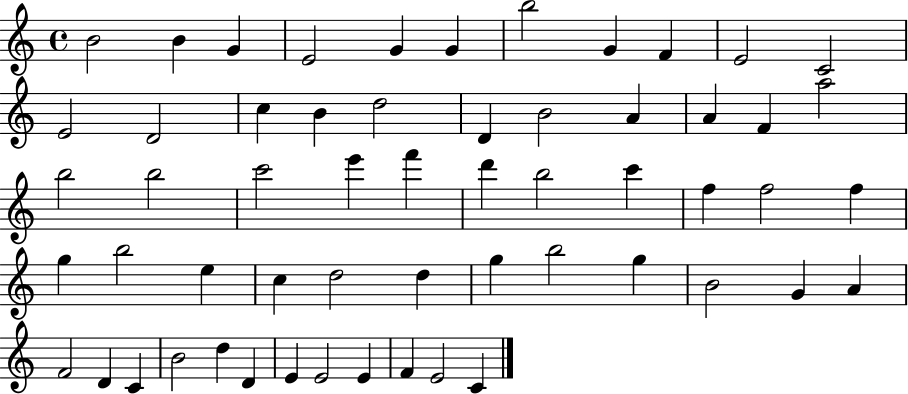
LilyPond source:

{
  \clef treble
  \time 4/4
  \defaultTimeSignature
  \key c \major
  b'2 b'4 g'4 | e'2 g'4 g'4 | b''2 g'4 f'4 | e'2 c'2 | \break e'2 d'2 | c''4 b'4 d''2 | d'4 b'2 a'4 | a'4 f'4 a''2 | \break b''2 b''2 | c'''2 e'''4 f'''4 | d'''4 b''2 c'''4 | f''4 f''2 f''4 | \break g''4 b''2 e''4 | c''4 d''2 d''4 | g''4 b''2 g''4 | b'2 g'4 a'4 | \break f'2 d'4 c'4 | b'2 d''4 d'4 | e'4 e'2 e'4 | f'4 e'2 c'4 | \break \bar "|."
}